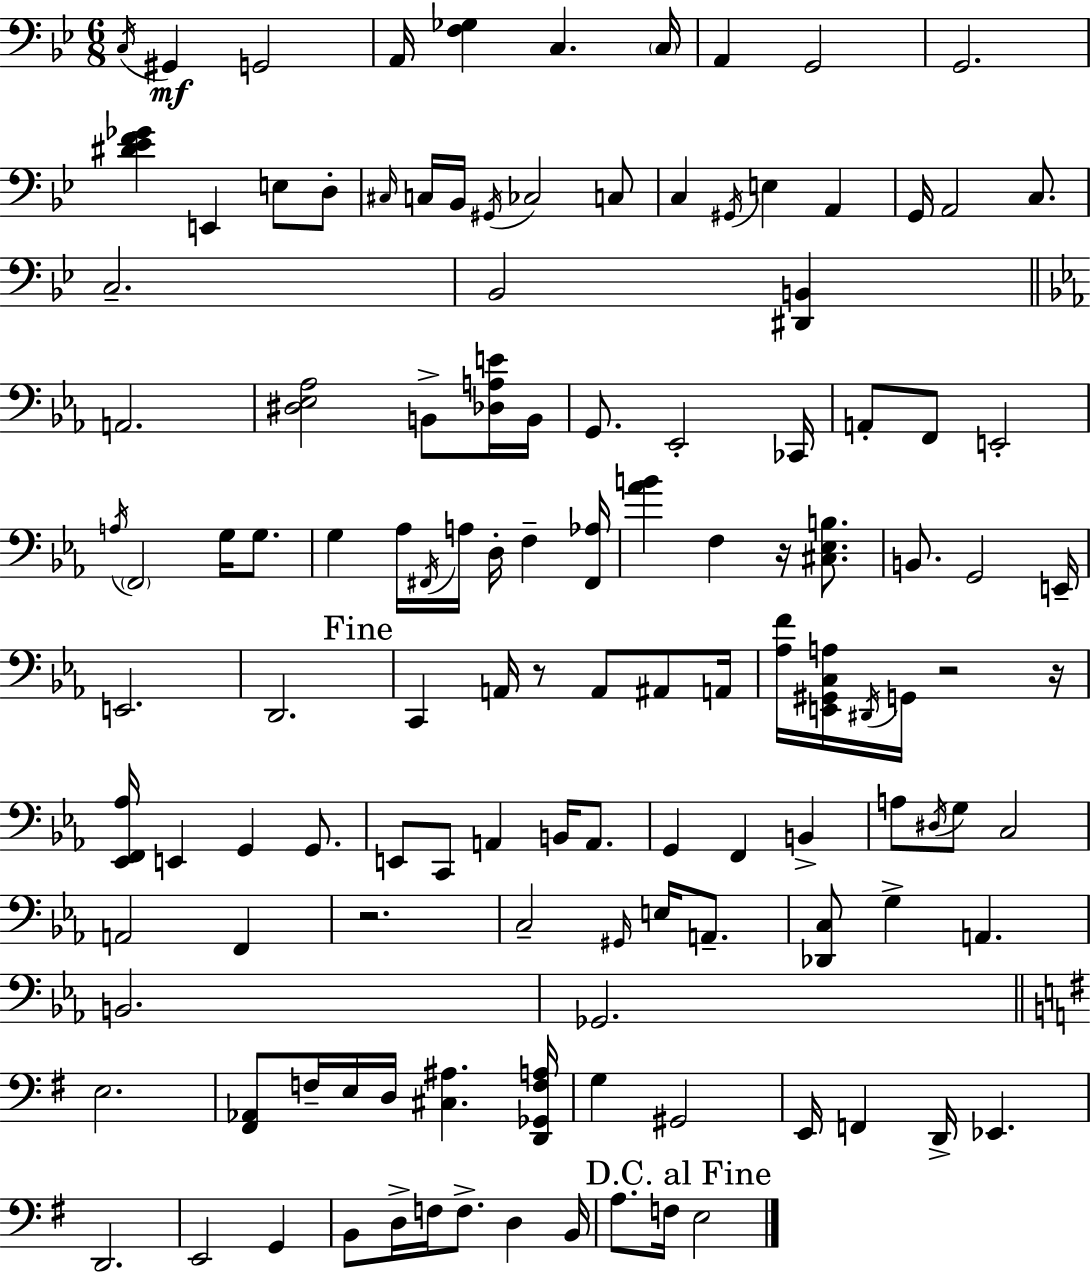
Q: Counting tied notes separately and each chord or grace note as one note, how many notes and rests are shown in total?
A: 126